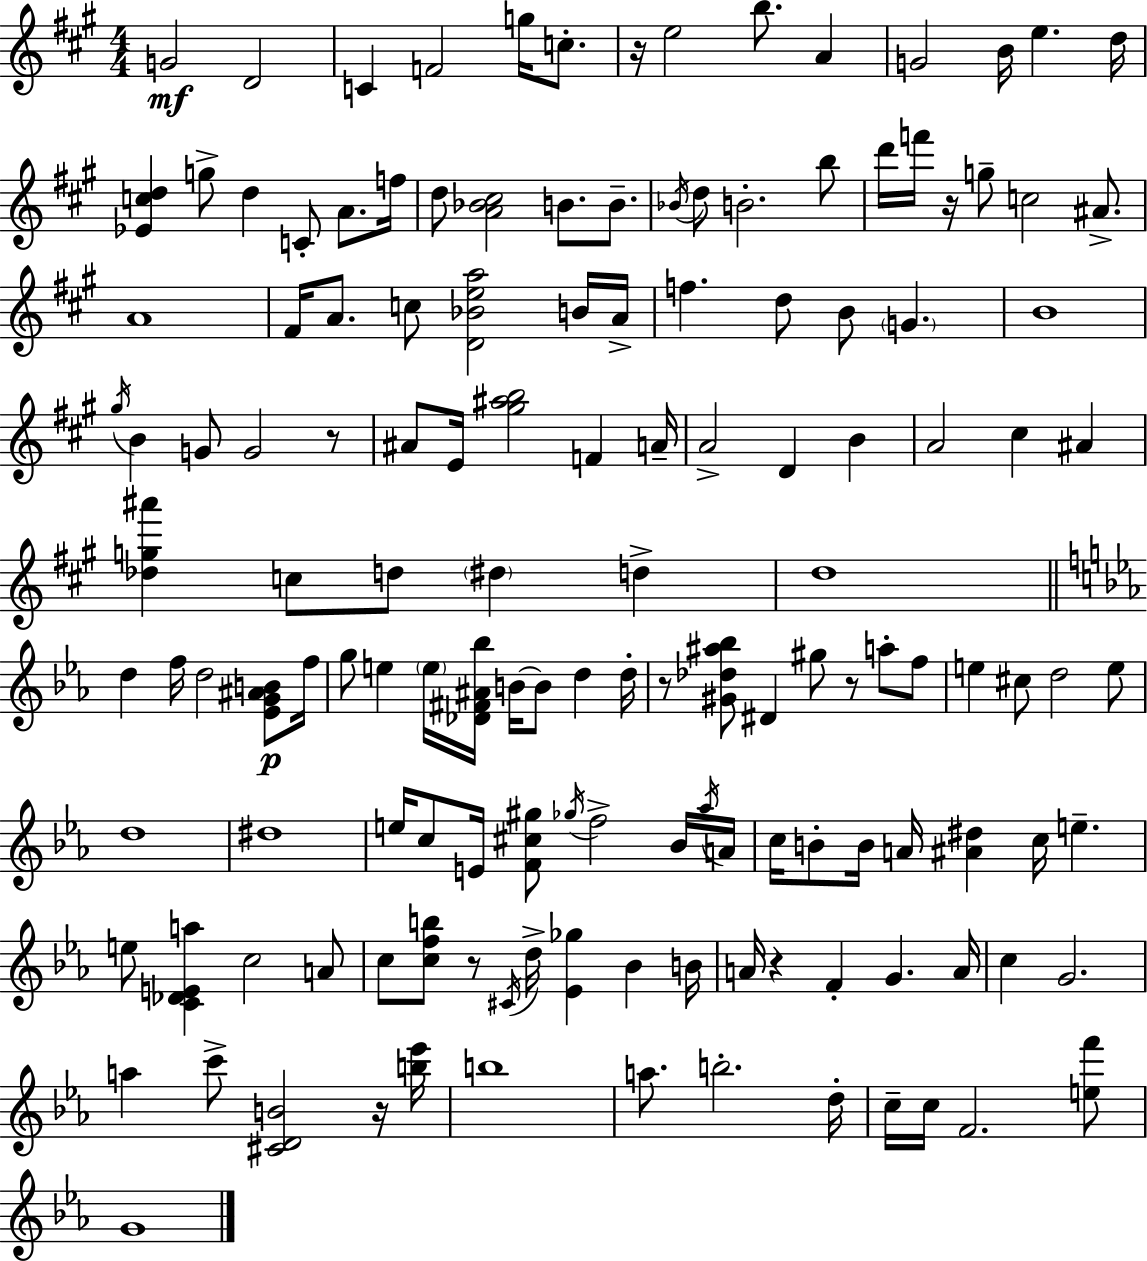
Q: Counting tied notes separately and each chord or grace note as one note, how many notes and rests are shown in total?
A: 143